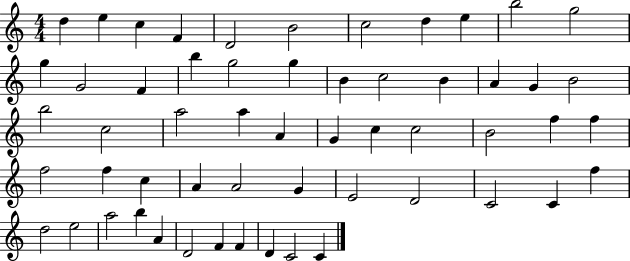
D5/q E5/q C5/q F4/q D4/h B4/h C5/h D5/q E5/q B5/h G5/h G5/q G4/h F4/q B5/q G5/h G5/q B4/q C5/h B4/q A4/q G4/q B4/h B5/h C5/h A5/h A5/q A4/q G4/q C5/q C5/h B4/h F5/q F5/q F5/h F5/q C5/q A4/q A4/h G4/q E4/h D4/h C4/h C4/q F5/q D5/h E5/h A5/h B5/q A4/q D4/h F4/q F4/q D4/q C4/h C4/q